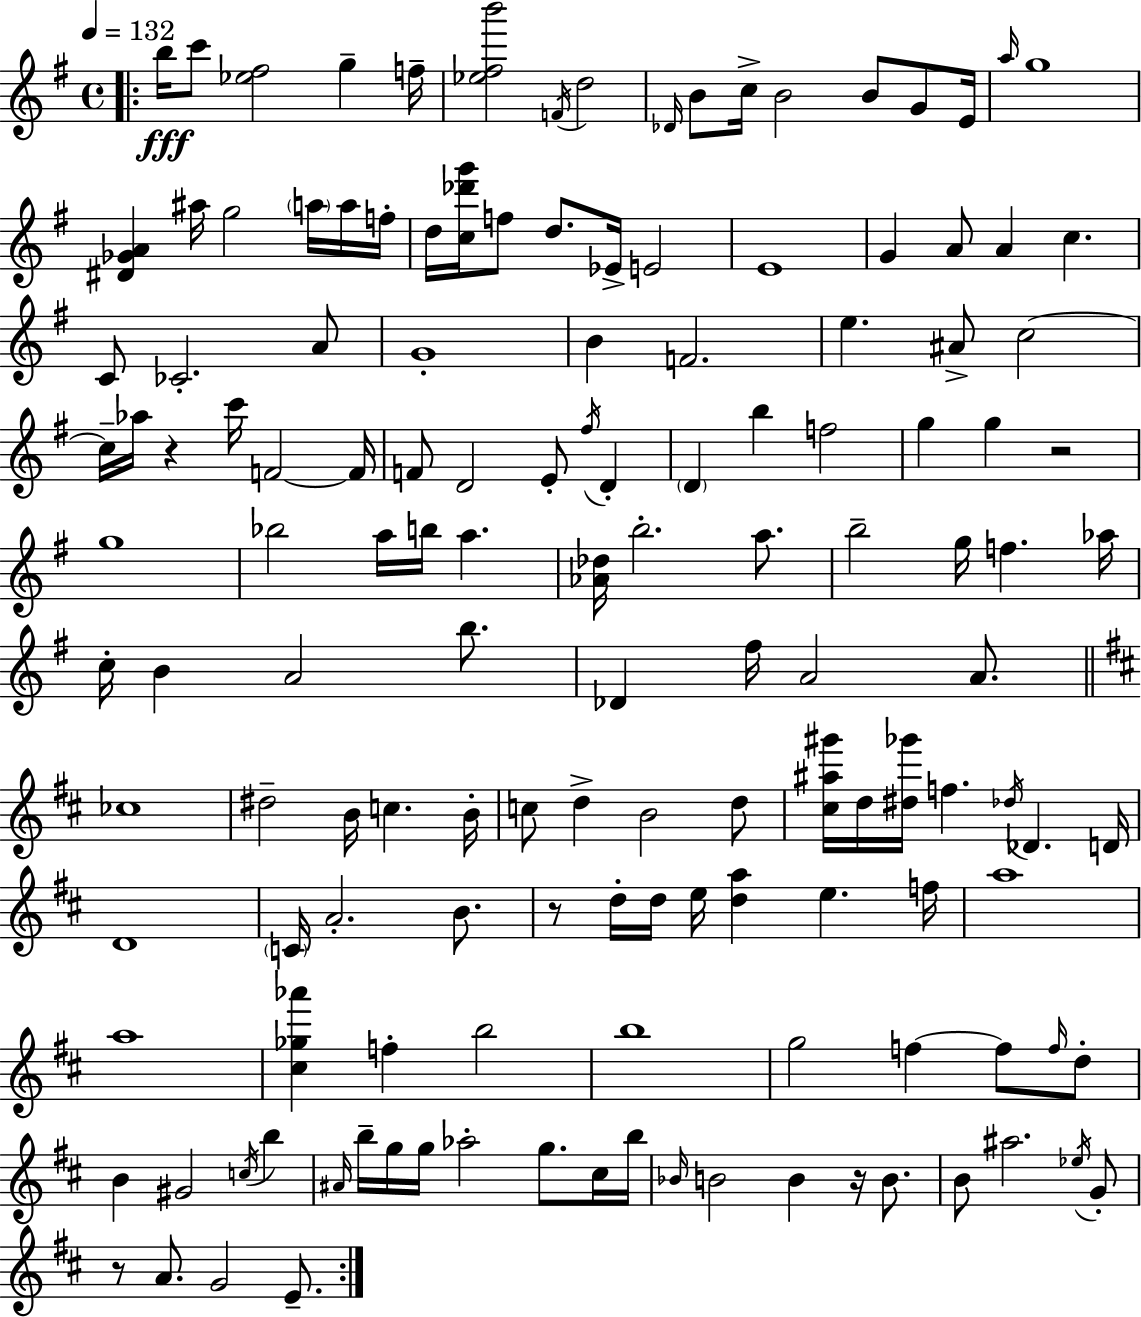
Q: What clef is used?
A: treble